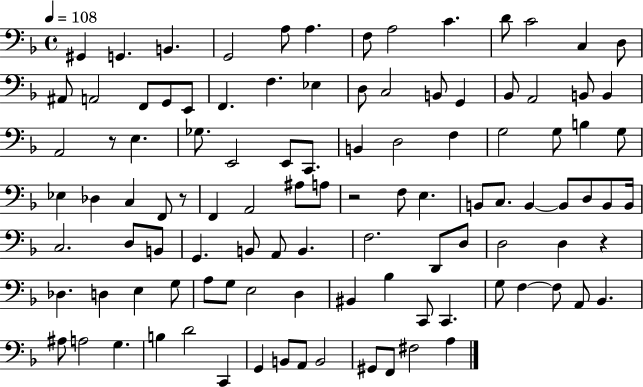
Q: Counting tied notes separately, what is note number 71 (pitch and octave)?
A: D3